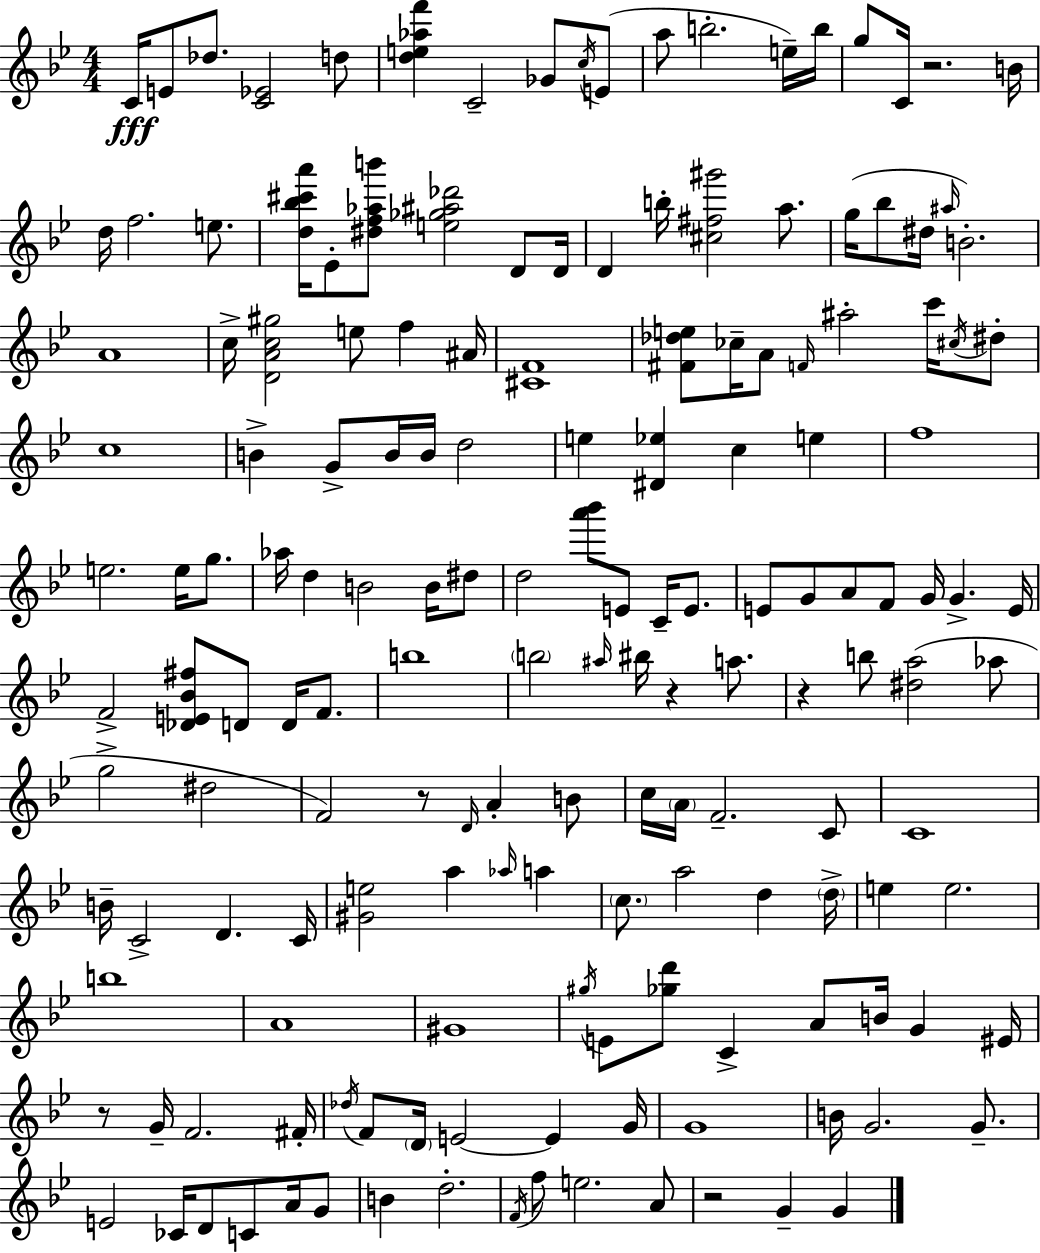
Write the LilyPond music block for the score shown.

{
  \clef treble
  \numericTimeSignature
  \time 4/4
  \key g \minor
  c'16\fff e'8 des''8. <c' ees'>2 d''8 | <d'' e'' aes'' f'''>4 c'2-- ges'8 \acciaccatura { c''16 }( e'8 | a''8 b''2.-. e''16--) b''16 | g''8 c'16 r2. b'16 | \break d''16 f''2. e''8. | <d'' bes'' cis''' a'''>16 ees'8-. <dis'' f'' aes'' b'''>8 <e'' ges'' ais'' des'''>2 d'8 d'16 | d'4 b''16-. <cis'' fis'' gis'''>2 a''8. | g''16( bes''8 dis''16 \grace { ais''16 } b'2.-.) | \break a'1 | c''16-> <d' a' c'' gis''>2 e''8 f''4 ais'16 | <cis' f'>1 | <fis' des'' e''>8 ces''16-- a'8 \grace { f'16 } ais''2-. c'''16 \acciaccatura { cis''16 } dis''8-. | \break c''1 | b'4-> g'8-> b'16 b'16 d''2 | e''4 <dis' ees''>4 c''4 e''4 | f''1 | \break e''2. e''16 g''8. | aes''16 d''4 b'2 b'16 dis''8 | d''2 <a''' bes'''>8 e'8 c'16-- e'8. | e'8 g'8 a'8 f'8 g'16 g'4.-> e'16 | \break f'2-> <des' e' bes' fis''>8 d'8 d'16 f'8. | b''1 | \parenthesize b''2 \grace { ais''16 } bis''16 r4 a''8. | r4 b''8 <dis'' a''>2( aes''8 | \break g''2-> dis''2 | f'2) r8 \grace { d'16 } a'4-. b'8 | c''16 \parenthesize a'16 f'2.-- c'8 | c'1 | \break b'16-- c'2-> d'4. c'16 | <gis' e''>2 a''4 \grace { aes''16 } a''4 | \parenthesize c''8. a''2 d''4 \parenthesize d''16-> | e''4 e''2. | \break b''1 | a'1 | gis'1 | \acciaccatura { gis''16 } e'8 <ges'' d'''>8 c'4-> a'8 b'16 g'4 eis'16 | \break r8 g'16-- f'2. fis'16-. | \acciaccatura { des''16 } f'8 \parenthesize d'16 e'2~ e'4 g'16 | g'1 | b'16 g'2. g'8.-- | \break e'2 ces'16 d'8 c'8 a'16 g'8 | b'4 d''2.-. | \acciaccatura { f'16 } f''8 e''2. a'8 | r2 g'4-- g'4 | \break \bar "|."
}